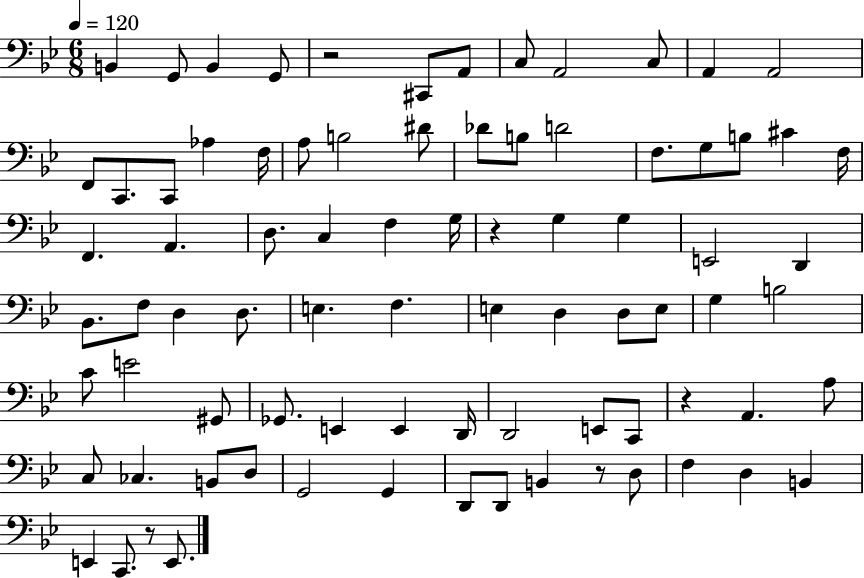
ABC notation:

X:1
T:
M:6/8
L:1/8
Q:1/4=120
K:Bb clef=bass
=B,,2 G,, =B,,2 G,, | z4 ^C,, A,, | C, A,,4 C, | A,,2 A,,4 |
F,, C,,3/2 C,, _A,2 F,/2 | A, =B,4 ^D | _D =B, =D4 | F,3/2 G, =B, ^C2 F,/2 |
F,,3 A,,3 | D,3/2 C,2 F,2 G,/2 | z2 G,2 G,2 | =E,,4 D,,2 |
B,,3/2 F, D,2 D,3/2 | =E,3 F,3 | =E,2 D,2 D, =E, | G,2 =B,4 |
C =E4 ^G,, | _G,,3/2 =E,,2 =E,,2 D,,/2 | D,,4 =E,, C,, | z2 A,,3 A, |
C, _C,3 =B,, D, | G,,4 G,,2 | D,, D,, =B,,2 z D, | F,2 D,2 =B,,2 |
=E,,2 C,,3/2 z =E,,3/2 |]